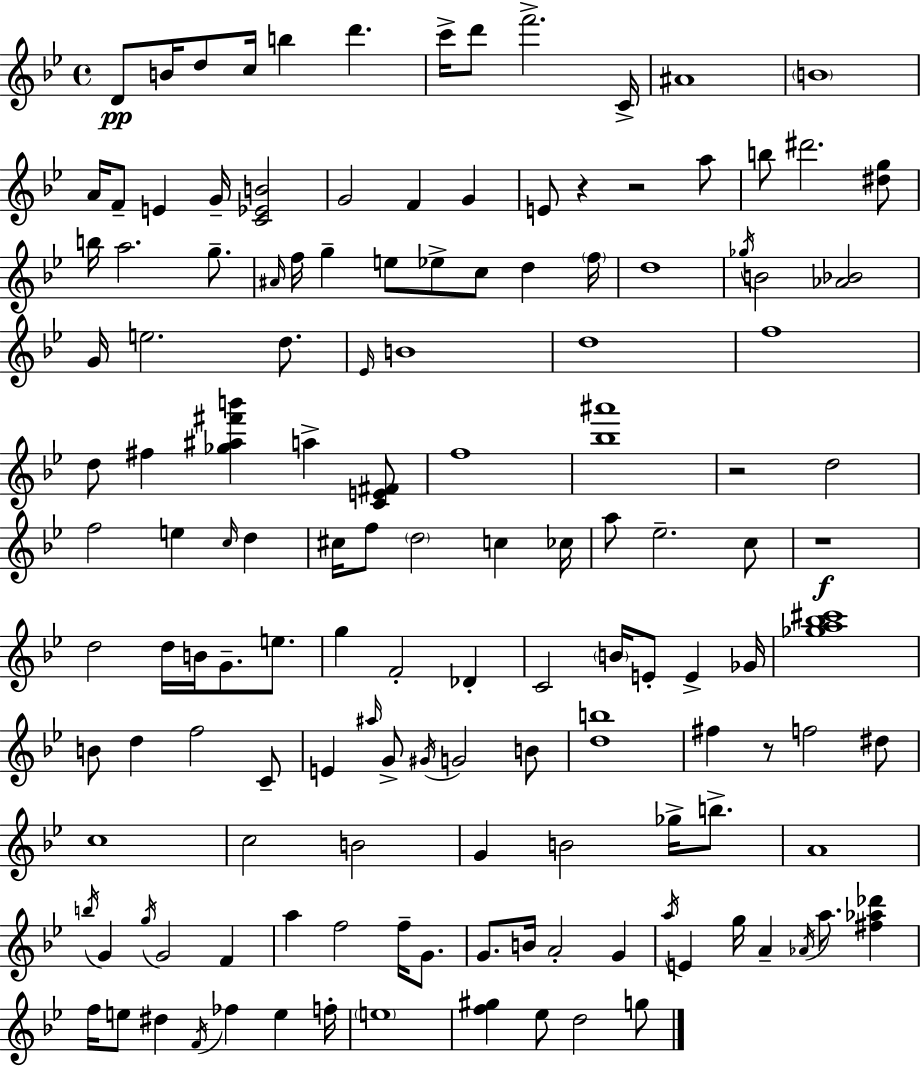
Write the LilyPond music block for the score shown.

{
  \clef treble
  \time 4/4
  \defaultTimeSignature
  \key bes \major
  d'8\pp b'16 d''8 c''16 b''4 d'''4. | c'''16-> d'''8 f'''2.-> c'16-> | ais'1 | \parenthesize b'1 | \break a'16 f'8-- e'4 g'16-- <c' ees' b'>2 | g'2 f'4 g'4 | e'8 r4 r2 a''8 | b''8 dis'''2. <dis'' g''>8 | \break b''16 a''2. g''8.-- | \grace { ais'16 } f''16 g''4-- e''8 ees''8-> c''8 d''4 \parenthesize f''16 | d''1 | \acciaccatura { ges''16 } b'2 <aes' bes'>2 | \break g'16 e''2. d''8. | \grace { ees'16 } b'1 | d''1 | f''1 | \break d''8 fis''4 <ges'' ais'' fis''' b'''>4 a''4-> <c' e' fis'>8 | f''1 | <bes'' ais'''>1 | r2 d''2 | \break f''2 e''4 \grace { c''16 } d''4 | cis''16 f''8 \parenthesize d''2 c''4 ces''16 | a''8 ees''2.-- c''8 | r1\f | \break d''2 d''16 b'16 g'8.-- e''8. | g''4 f'2-. des'4-. | c'2 \parenthesize b'16 e'8-. e'4-> ges'16 | <ges'' a'' bes'' cis'''>1 | \break b'8 d''4 f''2 c'8-- | e'4 \grace { ais''16 } g'8-> \acciaccatura { gis'16 } g'2 b'8 | <d'' b''>1 | fis''4 r8 f''2 dis''8 | \break c''1 | c''2 b'2 | g'4 b'2 ges''16-> b''8.-> | a'1 | \break \acciaccatura { b''16 } g'4 \acciaccatura { g''16 } g'2 f'4 | a''4 f''2 f''16-- g'8. | g'8. b'16 a'2-. g'4 | \acciaccatura { a''16 } e'4 g''16 a'4-- \acciaccatura { aes'16 } a''8. <fis'' aes'' des'''>4 | \break f''16 e''8 dis''4 \acciaccatura { f'16 } fes''4 e''4 f''16-. | \parenthesize e''1 | <f'' gis''>4 ees''8 d''2 g''8 | \bar "|."
}